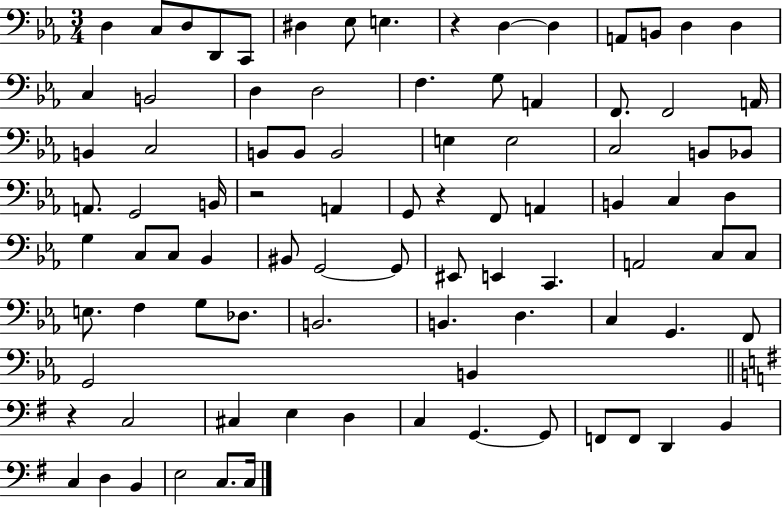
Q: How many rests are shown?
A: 4